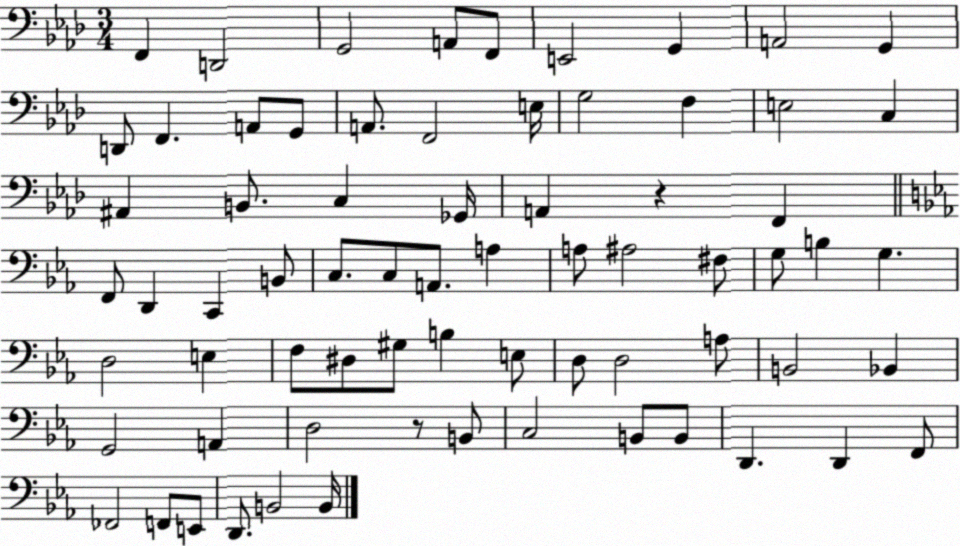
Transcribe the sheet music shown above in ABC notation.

X:1
T:
M:3/4
L:1/8
K:Ab clef=bass
F,,2 =D,,4 | G,,4 =A,, F,, | =E,,4 G,,2 | =A,,4 G,,2 |
=D,, F,,3 =A,, G,, | =A,,3/2 F,,4 =E,/2 | G,4 F,2 | =E,4 C,2 |
^A,,2 =B,,3/2 C,2 _G,,/2 | =A,,2 z2 F,,2 ||
K:Eb clef=bass
F,, D,,2 C,,2 =B,, | C,3/2 C, =A,,3/2 =A,2 | =A, ^A,4 ^F, | G, =B,2 G,3 |
D,4 =E,2 | F, ^D, ^G, =B,2 =E, | D, D,4 =A, | =B,,4 _B,,2 |
G,,4 =A,,2 | D,4 z =B,, | C,4 =B,, =B,, | D,,3 D,,2 F,, |
_F,,4 =F,, =E,, | D,,3/2 =B,,4 =B,,/2 |]